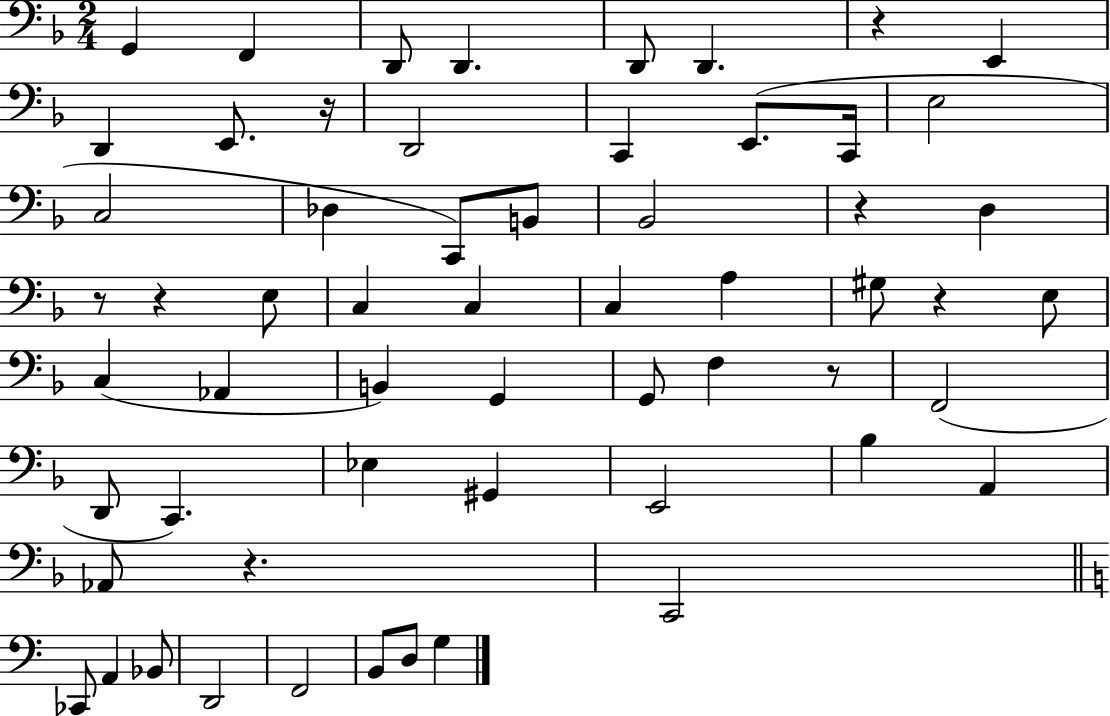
G2/q F2/q D2/e D2/q. D2/e D2/q. R/q E2/q D2/q E2/e. R/s D2/h C2/q E2/e. C2/s E3/h C3/h Db3/q C2/e B2/e Bb2/h R/q D3/q R/e R/q E3/e C3/q C3/q C3/q A3/q G#3/e R/q E3/e C3/q Ab2/q B2/q G2/q G2/e F3/q R/e F2/h D2/e C2/q. Eb3/q G#2/q E2/h Bb3/q A2/q Ab2/e R/q. C2/h Cb2/e A2/q Bb2/e D2/h F2/h B2/e D3/e G3/q